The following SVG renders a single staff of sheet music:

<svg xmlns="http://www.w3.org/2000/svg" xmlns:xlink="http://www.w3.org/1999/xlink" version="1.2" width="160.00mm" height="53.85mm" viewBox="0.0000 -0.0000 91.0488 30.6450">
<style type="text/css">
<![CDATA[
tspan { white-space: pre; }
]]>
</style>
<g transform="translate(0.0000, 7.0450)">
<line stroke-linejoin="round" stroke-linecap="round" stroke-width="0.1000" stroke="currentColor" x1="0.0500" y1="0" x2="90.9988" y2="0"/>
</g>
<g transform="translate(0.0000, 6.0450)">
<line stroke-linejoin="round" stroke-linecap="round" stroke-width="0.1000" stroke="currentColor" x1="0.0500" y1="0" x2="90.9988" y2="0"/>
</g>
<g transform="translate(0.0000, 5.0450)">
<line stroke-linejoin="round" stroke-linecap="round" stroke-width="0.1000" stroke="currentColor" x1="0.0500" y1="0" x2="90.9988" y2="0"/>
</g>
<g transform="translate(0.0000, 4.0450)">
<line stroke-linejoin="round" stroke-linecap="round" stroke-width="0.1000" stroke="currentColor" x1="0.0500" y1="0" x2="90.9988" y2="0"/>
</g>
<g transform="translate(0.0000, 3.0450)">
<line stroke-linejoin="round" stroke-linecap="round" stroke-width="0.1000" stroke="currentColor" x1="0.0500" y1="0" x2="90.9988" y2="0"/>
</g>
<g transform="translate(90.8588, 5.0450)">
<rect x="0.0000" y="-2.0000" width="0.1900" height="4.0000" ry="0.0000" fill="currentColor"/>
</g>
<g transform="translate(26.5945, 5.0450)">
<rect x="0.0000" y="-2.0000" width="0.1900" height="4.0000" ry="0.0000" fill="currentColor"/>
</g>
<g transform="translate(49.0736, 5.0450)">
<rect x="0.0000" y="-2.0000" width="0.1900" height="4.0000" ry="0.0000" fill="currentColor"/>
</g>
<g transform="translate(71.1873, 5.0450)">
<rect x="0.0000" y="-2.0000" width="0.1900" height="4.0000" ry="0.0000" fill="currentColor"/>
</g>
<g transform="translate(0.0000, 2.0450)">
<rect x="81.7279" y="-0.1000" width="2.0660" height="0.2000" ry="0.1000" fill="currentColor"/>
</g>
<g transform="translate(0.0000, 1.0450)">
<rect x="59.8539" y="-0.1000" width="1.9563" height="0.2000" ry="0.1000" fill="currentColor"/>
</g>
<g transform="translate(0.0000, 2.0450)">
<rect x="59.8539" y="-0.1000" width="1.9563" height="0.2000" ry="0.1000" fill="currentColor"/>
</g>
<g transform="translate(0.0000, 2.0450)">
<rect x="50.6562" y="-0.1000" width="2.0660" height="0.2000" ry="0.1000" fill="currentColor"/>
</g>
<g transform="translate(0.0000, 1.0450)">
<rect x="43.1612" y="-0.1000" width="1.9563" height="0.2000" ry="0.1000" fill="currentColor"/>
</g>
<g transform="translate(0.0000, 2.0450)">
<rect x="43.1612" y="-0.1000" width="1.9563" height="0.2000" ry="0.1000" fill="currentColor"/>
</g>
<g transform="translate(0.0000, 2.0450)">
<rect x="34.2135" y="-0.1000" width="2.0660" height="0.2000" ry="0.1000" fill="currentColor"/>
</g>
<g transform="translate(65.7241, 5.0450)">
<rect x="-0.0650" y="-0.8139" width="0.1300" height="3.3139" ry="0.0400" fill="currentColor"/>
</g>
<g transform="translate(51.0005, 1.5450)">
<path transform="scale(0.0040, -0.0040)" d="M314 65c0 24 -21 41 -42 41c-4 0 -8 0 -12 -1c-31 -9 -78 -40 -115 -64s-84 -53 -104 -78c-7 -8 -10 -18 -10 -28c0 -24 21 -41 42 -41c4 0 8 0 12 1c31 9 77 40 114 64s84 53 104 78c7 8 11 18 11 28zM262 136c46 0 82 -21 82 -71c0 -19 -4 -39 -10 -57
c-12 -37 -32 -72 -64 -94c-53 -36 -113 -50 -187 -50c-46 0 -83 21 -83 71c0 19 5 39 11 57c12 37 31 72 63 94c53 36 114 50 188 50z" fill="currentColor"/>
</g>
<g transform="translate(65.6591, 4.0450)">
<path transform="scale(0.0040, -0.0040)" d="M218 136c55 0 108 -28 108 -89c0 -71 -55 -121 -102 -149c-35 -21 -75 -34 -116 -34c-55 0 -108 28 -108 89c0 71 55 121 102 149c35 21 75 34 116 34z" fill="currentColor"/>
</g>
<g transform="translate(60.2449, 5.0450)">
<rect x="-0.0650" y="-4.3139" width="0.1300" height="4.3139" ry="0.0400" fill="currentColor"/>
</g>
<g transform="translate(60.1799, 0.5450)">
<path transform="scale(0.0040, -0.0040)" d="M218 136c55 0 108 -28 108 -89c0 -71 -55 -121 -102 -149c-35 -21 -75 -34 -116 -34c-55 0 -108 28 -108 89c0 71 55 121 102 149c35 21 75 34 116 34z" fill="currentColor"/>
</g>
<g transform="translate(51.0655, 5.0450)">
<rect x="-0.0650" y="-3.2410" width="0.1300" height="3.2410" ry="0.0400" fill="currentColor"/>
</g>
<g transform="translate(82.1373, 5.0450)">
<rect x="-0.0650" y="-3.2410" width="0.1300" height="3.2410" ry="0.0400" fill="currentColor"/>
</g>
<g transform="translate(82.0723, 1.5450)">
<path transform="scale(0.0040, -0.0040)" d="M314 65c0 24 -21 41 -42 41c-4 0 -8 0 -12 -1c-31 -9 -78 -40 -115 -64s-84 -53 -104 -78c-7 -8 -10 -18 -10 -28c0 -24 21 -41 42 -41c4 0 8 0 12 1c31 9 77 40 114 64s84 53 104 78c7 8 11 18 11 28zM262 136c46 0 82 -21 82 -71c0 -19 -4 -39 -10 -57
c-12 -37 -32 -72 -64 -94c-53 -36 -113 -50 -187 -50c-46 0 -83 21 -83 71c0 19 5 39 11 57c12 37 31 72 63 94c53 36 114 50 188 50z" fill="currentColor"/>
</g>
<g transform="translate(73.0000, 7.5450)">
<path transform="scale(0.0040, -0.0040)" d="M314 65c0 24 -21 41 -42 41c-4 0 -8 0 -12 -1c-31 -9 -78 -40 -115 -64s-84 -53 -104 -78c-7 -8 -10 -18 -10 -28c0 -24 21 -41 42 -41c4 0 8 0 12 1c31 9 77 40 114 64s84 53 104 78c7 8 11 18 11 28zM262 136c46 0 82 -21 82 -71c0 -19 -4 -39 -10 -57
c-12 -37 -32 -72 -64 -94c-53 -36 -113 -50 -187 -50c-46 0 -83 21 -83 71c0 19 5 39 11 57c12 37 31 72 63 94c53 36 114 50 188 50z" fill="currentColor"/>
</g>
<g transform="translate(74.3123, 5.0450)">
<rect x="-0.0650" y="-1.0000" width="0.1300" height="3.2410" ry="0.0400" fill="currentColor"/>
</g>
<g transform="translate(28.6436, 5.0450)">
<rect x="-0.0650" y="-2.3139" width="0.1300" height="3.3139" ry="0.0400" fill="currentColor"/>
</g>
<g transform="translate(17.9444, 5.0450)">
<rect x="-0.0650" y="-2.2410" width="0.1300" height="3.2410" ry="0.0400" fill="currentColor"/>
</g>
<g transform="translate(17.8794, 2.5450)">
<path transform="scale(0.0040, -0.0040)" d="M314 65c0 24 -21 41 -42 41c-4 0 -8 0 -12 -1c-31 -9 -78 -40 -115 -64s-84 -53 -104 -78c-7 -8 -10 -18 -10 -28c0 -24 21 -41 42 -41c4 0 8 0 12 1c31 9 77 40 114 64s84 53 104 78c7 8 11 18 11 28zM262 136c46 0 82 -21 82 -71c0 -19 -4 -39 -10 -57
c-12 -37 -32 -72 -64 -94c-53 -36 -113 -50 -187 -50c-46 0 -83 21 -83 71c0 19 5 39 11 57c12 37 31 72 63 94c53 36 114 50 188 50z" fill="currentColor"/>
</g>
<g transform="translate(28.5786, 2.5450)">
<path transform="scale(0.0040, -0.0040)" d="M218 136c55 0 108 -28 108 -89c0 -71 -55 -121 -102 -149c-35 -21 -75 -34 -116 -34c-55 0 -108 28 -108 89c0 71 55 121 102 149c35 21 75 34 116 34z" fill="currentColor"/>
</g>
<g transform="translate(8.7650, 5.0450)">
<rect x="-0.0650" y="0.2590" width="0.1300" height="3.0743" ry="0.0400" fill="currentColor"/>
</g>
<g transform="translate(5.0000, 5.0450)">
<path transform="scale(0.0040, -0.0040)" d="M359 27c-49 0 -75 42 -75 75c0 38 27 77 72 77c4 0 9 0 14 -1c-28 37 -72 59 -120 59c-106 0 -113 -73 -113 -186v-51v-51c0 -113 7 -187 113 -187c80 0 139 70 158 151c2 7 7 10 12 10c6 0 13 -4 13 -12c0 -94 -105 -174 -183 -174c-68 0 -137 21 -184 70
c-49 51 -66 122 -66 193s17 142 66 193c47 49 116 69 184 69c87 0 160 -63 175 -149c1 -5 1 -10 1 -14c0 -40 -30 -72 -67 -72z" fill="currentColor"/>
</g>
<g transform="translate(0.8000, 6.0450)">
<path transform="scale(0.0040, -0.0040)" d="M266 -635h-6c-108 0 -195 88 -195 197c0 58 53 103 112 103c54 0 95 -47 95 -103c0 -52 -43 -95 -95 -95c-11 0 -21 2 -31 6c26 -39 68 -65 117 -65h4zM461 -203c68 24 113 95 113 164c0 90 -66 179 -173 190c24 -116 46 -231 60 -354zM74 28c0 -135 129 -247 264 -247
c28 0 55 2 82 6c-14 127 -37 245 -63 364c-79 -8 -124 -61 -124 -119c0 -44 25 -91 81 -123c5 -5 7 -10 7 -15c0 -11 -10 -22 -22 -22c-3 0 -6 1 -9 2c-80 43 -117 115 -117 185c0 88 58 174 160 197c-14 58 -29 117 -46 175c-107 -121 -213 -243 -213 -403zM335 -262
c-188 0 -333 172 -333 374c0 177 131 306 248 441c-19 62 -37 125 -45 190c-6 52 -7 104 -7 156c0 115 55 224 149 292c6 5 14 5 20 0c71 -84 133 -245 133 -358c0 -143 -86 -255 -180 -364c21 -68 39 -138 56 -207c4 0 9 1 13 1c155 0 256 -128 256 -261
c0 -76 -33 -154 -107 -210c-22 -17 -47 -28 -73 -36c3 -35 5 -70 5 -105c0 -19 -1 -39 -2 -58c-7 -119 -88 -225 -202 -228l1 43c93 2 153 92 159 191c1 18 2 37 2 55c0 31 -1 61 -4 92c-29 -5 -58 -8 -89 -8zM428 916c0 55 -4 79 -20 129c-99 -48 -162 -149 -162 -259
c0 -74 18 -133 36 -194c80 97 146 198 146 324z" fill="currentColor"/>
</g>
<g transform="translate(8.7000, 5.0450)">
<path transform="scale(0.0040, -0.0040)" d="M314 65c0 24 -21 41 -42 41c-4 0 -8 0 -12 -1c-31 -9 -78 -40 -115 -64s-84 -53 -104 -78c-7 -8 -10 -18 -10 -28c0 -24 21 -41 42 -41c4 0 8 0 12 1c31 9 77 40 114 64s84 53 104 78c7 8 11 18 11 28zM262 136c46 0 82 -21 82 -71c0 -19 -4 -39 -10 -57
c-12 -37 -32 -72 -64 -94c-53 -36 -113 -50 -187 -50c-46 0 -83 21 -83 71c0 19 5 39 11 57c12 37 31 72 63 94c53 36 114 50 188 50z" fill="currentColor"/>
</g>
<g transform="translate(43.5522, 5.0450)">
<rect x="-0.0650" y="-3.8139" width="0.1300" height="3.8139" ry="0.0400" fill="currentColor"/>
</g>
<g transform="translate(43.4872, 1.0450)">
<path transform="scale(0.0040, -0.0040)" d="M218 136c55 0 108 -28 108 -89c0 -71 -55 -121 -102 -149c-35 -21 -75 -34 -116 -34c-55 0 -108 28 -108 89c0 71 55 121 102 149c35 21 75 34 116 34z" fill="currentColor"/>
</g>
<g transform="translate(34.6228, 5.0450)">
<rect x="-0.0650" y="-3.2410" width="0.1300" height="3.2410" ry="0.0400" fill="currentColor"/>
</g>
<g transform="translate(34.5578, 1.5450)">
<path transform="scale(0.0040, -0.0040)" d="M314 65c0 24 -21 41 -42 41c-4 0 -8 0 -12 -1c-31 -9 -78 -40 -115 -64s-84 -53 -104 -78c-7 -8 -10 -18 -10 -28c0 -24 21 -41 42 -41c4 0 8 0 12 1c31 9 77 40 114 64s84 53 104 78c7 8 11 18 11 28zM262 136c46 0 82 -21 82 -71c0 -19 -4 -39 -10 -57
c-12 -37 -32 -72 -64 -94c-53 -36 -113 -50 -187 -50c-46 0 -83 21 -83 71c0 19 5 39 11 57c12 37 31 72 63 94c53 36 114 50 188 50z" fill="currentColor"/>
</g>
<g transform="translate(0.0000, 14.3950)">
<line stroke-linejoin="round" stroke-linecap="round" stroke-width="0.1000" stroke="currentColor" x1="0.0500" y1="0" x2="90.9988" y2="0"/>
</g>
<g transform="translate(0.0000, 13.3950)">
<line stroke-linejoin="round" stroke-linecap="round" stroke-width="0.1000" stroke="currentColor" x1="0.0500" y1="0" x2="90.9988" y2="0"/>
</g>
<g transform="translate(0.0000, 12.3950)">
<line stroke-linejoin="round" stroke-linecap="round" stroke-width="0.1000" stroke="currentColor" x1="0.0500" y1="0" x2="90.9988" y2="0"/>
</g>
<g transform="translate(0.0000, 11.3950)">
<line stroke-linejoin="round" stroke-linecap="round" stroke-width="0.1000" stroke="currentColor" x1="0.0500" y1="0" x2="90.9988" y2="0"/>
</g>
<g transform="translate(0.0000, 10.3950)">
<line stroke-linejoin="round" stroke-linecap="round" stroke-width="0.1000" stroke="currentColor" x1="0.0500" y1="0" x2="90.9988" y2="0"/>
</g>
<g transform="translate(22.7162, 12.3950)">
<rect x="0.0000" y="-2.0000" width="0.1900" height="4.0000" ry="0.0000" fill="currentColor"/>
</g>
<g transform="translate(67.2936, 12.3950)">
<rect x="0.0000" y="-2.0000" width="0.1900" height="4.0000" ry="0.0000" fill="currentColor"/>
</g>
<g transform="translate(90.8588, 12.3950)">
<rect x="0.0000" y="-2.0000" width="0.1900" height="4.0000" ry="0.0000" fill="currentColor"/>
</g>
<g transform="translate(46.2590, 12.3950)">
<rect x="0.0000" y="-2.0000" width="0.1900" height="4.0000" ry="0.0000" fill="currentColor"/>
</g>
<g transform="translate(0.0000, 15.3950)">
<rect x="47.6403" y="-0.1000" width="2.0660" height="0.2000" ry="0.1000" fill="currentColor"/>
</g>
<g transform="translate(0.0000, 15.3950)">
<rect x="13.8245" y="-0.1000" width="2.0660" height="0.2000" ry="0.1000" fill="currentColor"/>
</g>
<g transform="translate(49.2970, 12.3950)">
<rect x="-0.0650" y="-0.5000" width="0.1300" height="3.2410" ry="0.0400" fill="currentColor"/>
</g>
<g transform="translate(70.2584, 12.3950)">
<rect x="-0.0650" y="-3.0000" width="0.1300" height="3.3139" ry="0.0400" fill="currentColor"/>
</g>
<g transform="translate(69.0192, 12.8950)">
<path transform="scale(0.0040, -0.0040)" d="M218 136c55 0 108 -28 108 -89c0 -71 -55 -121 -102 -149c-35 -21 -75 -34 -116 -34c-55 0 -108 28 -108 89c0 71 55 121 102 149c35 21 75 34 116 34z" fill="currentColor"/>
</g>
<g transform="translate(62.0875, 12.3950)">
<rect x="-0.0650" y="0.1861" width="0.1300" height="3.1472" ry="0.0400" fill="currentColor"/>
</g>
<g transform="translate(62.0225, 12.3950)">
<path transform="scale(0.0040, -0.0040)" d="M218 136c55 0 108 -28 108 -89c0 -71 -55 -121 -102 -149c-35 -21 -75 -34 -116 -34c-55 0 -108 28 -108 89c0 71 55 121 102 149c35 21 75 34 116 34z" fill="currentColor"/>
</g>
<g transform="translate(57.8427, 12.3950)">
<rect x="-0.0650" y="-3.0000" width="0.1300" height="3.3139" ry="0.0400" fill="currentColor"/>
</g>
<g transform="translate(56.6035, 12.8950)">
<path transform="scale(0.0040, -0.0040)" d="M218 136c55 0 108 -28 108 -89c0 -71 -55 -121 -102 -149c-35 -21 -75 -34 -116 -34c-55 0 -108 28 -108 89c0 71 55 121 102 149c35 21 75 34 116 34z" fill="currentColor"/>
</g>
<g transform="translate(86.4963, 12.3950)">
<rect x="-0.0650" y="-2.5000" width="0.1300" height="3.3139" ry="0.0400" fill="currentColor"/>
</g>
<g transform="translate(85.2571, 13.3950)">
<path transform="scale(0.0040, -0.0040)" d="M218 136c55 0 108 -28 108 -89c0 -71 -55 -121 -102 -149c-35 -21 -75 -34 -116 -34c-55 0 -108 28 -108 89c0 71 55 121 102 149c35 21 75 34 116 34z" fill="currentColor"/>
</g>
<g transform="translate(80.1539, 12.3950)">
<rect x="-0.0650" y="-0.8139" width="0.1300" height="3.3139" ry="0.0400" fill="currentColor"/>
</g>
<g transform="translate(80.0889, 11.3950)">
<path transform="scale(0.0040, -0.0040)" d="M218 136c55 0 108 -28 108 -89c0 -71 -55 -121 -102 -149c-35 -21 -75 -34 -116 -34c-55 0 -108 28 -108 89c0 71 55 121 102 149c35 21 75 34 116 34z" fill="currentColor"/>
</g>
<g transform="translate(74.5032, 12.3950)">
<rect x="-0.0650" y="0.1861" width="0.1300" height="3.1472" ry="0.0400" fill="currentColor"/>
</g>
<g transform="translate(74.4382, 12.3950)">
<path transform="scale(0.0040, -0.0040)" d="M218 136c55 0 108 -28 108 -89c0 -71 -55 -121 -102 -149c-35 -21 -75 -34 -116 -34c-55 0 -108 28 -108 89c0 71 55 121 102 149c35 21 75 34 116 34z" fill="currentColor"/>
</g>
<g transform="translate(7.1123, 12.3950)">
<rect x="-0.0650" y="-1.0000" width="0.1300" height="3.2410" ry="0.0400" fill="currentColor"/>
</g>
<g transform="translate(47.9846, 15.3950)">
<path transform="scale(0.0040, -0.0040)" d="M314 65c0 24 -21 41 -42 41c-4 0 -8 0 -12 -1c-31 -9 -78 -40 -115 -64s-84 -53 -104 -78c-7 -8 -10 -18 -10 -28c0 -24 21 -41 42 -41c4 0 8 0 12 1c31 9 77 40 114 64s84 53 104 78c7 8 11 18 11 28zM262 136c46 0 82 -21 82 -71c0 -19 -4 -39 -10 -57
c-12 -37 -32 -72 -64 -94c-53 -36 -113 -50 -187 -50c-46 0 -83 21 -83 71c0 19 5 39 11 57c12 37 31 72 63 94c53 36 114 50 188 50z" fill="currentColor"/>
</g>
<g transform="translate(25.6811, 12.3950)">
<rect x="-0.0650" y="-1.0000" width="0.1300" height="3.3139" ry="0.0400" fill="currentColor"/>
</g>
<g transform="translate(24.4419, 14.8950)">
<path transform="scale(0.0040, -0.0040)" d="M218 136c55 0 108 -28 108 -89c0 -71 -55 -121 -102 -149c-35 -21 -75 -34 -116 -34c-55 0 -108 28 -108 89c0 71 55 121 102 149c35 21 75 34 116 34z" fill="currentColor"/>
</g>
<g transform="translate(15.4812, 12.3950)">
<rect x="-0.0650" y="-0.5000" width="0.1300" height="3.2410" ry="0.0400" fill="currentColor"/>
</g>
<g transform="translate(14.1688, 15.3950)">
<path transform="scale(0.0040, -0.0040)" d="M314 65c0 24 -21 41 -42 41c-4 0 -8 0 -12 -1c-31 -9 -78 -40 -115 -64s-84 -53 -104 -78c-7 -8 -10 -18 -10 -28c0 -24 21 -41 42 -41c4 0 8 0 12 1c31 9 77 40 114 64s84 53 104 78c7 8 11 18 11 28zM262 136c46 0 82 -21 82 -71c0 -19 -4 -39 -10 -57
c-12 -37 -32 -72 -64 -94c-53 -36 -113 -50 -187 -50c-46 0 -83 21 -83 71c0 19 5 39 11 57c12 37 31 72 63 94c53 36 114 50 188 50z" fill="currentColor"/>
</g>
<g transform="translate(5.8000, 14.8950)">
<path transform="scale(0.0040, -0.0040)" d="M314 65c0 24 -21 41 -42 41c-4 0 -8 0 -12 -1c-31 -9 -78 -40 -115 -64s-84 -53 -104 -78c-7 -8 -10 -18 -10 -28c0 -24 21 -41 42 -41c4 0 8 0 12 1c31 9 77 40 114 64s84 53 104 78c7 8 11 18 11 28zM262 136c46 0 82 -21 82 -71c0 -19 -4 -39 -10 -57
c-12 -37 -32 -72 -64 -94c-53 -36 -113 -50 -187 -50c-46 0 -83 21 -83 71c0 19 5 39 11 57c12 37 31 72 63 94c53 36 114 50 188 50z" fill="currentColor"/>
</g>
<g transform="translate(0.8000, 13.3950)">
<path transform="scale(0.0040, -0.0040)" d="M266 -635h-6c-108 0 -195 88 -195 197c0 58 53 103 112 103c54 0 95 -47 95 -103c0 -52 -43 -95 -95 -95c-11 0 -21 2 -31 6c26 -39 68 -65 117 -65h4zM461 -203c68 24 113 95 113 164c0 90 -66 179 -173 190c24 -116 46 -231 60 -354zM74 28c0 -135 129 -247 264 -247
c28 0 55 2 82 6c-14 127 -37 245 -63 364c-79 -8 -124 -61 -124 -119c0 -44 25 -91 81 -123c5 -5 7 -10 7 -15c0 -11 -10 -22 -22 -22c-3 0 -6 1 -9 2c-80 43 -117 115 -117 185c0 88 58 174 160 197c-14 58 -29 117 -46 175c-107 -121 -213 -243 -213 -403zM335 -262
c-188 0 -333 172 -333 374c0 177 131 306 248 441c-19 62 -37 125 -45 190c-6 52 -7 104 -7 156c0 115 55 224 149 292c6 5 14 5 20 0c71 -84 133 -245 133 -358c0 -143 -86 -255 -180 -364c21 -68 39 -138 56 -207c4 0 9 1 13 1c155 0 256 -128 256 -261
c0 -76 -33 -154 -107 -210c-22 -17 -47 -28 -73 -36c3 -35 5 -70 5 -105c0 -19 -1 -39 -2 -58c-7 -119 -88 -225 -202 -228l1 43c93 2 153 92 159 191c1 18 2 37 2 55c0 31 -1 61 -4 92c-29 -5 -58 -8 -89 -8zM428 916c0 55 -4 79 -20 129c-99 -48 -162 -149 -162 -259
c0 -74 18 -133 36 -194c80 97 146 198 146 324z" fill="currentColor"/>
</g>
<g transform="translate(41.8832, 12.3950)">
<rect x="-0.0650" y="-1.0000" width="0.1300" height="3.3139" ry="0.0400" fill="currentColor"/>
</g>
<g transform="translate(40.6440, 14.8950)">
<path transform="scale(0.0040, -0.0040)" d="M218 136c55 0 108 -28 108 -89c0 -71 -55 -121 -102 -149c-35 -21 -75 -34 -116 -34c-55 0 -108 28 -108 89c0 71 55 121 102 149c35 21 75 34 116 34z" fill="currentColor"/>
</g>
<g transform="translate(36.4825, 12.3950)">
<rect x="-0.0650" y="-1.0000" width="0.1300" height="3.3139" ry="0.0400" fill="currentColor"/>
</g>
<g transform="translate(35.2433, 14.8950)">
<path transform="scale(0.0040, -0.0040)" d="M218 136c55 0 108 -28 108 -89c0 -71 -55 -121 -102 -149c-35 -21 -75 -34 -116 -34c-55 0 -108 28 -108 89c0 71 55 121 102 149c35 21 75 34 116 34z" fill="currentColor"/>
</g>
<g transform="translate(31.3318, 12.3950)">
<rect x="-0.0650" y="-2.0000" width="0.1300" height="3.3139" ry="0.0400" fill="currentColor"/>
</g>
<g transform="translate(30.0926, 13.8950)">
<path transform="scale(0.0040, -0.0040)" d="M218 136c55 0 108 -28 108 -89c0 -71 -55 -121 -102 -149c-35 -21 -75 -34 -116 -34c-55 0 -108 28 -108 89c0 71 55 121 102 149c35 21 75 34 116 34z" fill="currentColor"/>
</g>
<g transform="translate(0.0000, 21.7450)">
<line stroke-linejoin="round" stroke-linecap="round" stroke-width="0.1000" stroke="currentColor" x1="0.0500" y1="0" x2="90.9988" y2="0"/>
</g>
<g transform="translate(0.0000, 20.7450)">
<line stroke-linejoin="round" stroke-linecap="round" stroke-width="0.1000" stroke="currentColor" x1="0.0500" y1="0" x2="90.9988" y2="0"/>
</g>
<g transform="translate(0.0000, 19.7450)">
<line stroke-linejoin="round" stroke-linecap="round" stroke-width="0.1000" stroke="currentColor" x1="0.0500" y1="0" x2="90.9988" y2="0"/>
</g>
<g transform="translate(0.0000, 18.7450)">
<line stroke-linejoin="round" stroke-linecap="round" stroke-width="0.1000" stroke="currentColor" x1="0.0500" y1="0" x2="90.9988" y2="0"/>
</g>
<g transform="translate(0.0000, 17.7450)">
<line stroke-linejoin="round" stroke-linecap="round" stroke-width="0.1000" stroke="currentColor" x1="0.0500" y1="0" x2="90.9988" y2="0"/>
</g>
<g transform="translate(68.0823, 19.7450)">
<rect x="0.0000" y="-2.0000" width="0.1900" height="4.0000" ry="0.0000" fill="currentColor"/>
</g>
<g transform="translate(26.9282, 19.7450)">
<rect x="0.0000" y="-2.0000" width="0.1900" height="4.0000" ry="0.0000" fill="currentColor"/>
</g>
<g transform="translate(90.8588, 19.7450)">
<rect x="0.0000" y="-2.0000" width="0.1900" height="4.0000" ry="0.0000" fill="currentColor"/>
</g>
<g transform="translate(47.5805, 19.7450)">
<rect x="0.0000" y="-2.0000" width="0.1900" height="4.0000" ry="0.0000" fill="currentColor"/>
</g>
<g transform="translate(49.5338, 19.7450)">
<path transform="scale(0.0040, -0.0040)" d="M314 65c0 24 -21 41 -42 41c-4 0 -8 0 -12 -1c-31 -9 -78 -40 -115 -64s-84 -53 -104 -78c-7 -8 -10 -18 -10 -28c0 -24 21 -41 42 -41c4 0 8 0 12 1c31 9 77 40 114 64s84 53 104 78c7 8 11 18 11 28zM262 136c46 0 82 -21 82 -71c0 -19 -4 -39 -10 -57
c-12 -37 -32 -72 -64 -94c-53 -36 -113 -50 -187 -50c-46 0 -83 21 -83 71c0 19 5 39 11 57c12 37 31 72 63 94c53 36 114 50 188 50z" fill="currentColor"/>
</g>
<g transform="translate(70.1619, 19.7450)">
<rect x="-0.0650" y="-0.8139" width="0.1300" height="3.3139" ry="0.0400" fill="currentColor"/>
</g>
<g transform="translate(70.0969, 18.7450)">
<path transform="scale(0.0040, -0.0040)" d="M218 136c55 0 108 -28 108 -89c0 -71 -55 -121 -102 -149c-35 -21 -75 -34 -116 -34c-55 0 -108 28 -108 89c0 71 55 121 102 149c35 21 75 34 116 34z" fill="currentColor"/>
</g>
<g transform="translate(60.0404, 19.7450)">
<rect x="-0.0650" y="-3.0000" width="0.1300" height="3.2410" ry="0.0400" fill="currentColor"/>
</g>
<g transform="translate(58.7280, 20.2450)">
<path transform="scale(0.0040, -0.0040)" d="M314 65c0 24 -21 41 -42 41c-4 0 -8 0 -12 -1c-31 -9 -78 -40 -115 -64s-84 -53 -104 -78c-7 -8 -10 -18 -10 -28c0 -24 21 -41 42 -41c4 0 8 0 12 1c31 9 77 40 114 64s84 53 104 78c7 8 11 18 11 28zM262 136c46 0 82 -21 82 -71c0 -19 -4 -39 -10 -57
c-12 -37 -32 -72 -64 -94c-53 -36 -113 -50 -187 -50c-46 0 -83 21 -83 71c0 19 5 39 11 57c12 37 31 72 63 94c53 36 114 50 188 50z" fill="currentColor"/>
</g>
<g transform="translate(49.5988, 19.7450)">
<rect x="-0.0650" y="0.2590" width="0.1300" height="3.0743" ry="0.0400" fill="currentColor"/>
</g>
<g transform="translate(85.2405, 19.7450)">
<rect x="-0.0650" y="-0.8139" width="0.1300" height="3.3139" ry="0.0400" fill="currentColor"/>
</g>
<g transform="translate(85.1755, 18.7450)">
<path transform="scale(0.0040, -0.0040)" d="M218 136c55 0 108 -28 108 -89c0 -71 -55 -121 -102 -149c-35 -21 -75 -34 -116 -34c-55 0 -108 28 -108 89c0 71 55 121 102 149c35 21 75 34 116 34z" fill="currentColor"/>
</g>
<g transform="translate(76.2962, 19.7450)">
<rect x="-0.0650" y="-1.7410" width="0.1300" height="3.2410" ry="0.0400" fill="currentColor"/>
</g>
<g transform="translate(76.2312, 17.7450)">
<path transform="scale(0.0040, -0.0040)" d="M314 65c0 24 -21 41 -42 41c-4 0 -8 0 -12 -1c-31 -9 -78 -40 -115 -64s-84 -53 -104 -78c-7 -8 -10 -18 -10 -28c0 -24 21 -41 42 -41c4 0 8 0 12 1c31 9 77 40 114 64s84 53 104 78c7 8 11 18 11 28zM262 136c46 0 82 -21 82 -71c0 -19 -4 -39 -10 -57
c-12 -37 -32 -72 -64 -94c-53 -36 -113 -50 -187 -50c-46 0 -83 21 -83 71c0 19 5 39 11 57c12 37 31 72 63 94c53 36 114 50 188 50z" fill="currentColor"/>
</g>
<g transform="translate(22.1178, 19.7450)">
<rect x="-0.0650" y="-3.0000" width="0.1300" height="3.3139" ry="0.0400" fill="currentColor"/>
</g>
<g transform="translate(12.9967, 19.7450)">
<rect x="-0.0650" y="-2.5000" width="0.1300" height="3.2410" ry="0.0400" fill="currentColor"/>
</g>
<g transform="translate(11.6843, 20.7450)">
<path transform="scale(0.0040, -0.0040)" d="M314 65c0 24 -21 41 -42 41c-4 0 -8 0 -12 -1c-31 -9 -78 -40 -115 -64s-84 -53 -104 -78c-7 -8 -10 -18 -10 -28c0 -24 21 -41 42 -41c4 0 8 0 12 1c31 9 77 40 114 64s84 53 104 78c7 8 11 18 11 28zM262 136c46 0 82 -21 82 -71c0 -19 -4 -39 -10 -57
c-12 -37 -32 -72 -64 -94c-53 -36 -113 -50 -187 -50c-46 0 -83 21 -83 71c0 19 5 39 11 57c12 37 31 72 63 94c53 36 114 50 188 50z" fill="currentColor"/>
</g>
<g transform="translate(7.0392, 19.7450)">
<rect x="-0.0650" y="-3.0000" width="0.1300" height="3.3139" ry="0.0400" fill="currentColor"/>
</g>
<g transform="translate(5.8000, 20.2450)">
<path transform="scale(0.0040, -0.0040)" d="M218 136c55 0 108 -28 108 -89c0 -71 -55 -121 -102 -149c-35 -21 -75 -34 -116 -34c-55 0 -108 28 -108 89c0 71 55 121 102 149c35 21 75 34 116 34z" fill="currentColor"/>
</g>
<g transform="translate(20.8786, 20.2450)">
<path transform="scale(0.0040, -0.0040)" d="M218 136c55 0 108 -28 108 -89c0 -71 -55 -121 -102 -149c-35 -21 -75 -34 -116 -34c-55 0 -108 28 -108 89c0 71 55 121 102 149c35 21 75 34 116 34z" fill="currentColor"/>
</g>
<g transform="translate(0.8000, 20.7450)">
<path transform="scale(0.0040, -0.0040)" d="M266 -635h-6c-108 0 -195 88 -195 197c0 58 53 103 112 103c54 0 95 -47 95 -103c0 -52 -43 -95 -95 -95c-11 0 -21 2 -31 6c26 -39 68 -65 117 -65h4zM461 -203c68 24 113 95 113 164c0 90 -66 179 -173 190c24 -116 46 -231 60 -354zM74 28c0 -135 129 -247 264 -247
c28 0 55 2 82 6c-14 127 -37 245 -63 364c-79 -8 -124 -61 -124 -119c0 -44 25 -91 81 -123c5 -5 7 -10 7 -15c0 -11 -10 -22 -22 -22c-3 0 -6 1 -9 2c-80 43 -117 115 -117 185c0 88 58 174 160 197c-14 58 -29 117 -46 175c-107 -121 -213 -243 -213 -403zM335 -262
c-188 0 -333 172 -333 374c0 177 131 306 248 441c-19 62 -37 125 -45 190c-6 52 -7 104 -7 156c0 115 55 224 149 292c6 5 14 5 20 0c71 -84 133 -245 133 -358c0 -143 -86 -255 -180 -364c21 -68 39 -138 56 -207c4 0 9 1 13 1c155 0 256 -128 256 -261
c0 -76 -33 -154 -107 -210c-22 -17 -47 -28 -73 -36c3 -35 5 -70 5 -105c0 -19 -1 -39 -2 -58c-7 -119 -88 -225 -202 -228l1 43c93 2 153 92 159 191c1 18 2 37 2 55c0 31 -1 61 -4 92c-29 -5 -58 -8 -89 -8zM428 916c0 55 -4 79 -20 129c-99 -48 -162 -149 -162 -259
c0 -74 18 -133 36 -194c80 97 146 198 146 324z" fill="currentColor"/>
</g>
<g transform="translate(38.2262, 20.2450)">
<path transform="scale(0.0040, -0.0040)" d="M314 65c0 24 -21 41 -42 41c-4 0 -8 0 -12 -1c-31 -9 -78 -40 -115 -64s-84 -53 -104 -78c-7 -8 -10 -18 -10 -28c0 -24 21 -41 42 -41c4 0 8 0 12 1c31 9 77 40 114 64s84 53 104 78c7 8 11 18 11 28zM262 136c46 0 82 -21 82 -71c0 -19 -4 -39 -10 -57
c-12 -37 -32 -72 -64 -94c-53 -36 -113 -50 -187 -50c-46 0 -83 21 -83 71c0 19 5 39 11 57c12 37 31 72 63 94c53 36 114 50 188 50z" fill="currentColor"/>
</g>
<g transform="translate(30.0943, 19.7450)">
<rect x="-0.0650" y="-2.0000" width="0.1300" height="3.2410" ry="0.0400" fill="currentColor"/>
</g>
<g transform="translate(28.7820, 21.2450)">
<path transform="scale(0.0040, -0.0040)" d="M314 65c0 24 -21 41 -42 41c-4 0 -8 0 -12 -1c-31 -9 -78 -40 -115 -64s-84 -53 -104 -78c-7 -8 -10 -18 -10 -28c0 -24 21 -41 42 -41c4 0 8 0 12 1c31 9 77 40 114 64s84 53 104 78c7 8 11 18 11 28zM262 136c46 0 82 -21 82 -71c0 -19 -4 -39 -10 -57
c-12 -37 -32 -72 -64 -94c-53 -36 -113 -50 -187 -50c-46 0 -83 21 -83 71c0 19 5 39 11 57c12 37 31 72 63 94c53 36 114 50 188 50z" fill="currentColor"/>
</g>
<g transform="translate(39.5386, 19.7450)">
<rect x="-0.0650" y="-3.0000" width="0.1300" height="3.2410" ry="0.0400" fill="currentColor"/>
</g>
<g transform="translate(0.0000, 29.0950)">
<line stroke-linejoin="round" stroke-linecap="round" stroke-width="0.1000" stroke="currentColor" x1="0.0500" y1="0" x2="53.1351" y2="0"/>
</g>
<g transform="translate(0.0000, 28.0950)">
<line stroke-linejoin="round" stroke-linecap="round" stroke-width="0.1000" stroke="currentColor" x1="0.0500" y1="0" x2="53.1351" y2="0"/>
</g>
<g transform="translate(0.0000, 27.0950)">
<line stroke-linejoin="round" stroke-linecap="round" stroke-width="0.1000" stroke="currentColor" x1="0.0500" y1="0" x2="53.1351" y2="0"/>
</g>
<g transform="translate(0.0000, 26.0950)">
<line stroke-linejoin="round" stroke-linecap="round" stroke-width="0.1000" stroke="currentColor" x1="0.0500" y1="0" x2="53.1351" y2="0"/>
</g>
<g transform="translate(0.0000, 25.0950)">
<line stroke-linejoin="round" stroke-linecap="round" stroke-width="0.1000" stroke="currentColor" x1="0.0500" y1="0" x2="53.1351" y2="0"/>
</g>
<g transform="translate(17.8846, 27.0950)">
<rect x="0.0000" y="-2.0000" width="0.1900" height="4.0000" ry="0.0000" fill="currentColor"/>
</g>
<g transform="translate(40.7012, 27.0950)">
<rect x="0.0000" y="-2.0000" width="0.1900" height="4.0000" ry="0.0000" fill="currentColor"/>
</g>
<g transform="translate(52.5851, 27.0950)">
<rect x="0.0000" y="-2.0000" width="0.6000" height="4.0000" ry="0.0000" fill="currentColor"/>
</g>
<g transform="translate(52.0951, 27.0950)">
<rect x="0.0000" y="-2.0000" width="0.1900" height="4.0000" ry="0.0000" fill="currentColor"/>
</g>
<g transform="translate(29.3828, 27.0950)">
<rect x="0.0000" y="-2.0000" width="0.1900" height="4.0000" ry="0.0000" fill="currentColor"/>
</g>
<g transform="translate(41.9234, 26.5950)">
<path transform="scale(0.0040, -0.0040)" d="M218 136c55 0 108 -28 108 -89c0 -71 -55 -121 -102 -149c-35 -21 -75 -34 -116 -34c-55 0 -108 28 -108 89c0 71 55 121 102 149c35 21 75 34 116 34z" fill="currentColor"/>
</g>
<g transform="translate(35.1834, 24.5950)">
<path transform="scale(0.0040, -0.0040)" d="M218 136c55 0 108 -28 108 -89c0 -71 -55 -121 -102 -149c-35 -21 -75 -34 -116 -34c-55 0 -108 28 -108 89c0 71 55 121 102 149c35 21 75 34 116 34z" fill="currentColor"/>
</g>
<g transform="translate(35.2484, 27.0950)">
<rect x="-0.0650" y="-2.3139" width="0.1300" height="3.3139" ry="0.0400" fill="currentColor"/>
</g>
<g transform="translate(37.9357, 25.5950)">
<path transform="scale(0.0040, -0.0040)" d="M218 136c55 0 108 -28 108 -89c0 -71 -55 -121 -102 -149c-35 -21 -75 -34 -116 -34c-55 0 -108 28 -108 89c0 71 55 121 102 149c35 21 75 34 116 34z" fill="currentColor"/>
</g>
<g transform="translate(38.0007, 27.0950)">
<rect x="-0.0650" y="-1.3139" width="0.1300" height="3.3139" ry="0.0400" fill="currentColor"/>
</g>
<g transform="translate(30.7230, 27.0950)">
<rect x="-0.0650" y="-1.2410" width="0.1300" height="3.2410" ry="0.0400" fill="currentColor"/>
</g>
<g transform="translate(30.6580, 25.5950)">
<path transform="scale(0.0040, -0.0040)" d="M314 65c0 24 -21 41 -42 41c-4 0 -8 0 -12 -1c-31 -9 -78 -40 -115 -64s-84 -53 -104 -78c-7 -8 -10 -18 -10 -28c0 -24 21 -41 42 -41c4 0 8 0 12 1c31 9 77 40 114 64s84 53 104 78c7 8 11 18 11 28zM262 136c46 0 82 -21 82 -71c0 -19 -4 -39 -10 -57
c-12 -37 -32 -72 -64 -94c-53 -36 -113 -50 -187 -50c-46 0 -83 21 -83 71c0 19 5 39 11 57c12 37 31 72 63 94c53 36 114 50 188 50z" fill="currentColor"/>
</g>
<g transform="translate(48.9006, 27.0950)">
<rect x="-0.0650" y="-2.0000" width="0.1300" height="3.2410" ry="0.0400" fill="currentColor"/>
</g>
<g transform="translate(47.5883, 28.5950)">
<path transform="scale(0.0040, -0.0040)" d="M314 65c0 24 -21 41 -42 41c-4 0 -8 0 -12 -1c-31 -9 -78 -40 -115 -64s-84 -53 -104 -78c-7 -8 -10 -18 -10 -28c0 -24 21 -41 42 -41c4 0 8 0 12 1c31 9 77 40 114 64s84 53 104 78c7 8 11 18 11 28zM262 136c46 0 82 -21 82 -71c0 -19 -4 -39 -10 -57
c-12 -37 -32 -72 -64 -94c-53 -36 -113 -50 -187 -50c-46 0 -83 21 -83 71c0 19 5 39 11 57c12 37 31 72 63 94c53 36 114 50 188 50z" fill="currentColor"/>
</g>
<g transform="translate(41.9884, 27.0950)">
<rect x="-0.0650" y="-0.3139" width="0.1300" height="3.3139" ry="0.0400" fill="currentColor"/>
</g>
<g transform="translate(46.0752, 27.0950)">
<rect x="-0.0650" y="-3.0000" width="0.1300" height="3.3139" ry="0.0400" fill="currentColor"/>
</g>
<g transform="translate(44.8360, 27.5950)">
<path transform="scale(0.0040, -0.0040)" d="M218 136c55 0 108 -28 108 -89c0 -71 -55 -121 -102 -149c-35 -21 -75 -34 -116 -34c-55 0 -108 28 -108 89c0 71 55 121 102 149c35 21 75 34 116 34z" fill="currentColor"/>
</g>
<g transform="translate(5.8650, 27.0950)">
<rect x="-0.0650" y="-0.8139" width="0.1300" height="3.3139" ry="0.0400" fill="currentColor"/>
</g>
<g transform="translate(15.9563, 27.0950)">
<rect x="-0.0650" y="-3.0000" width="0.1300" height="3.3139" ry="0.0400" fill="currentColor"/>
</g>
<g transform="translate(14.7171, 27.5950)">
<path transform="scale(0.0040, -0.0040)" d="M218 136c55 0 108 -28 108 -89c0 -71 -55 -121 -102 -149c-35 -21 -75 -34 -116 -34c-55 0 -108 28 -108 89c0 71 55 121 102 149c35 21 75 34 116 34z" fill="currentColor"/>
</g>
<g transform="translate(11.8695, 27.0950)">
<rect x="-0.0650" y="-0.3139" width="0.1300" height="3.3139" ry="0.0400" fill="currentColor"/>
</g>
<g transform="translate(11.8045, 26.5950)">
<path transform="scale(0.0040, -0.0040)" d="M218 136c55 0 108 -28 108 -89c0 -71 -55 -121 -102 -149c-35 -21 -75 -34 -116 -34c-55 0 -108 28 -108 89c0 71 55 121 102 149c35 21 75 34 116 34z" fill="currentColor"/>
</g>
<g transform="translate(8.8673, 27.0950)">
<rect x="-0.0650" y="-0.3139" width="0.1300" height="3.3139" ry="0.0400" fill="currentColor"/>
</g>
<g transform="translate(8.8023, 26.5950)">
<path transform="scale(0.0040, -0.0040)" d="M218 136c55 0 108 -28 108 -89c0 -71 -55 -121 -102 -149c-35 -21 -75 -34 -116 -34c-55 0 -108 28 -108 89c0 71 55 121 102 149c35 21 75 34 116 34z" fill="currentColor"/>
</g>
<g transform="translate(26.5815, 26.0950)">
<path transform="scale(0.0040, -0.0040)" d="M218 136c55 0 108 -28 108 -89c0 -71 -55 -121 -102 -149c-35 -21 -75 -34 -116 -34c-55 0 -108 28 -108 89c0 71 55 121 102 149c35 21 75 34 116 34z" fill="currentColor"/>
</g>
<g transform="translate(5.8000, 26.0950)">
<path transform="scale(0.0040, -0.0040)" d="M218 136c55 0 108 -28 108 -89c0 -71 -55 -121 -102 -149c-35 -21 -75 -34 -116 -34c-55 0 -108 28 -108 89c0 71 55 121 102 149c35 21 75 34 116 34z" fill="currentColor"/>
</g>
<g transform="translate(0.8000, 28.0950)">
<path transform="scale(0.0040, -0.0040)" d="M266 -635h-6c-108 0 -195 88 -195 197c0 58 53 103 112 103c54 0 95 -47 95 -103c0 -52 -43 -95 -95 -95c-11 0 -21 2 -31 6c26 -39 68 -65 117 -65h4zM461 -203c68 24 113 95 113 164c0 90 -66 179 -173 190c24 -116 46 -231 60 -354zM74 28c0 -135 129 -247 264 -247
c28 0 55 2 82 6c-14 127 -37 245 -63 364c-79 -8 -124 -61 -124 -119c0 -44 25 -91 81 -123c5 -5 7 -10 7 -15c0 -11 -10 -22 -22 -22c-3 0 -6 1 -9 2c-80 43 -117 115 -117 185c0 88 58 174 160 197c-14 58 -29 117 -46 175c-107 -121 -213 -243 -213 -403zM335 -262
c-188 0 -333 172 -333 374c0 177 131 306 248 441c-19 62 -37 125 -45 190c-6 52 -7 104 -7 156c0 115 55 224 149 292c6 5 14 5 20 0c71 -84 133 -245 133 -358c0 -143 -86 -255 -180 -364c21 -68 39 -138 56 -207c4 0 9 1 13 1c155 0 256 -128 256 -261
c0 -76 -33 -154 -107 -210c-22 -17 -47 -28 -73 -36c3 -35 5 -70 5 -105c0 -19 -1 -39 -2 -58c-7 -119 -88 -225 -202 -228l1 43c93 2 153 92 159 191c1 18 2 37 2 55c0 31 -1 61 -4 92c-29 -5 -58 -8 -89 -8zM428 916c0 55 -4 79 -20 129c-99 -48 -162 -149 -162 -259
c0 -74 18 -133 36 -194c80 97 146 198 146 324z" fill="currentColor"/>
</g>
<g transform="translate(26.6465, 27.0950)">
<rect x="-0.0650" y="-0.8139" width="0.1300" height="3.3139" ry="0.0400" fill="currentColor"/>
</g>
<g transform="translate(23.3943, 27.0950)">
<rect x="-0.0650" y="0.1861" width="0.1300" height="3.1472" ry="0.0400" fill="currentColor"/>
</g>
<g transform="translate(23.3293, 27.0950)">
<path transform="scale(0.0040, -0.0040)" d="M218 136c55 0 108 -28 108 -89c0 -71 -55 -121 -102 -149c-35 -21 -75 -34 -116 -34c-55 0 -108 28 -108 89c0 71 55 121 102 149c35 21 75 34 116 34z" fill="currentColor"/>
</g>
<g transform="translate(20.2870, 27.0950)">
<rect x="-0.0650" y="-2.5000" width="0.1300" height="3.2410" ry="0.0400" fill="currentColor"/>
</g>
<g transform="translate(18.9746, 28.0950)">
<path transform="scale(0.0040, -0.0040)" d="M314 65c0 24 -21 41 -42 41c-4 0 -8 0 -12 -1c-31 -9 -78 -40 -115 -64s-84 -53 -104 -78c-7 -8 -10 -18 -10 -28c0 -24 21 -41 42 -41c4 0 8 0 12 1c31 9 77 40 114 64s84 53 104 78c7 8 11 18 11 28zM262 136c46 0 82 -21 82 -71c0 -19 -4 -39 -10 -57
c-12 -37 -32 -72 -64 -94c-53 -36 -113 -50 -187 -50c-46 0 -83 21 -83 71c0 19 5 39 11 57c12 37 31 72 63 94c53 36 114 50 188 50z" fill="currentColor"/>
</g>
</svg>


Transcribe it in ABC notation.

X:1
T:
M:C
L:1/8
K:C
B4 g4 | g2 b4 c'2 | b4 d'2 d2 | D4 b4 |
D4 C4 | D2 F2 D2 D2 | C4 A2 B2 | A2 B2 d2 G2 |
A2 G4 A2 | F4 A4 | B4 A4 | d2 f4 d2 |
d2 c2 c2 A2 | G4 B2 d2 | e4 g2 e2 | c2 A2 F4 |]